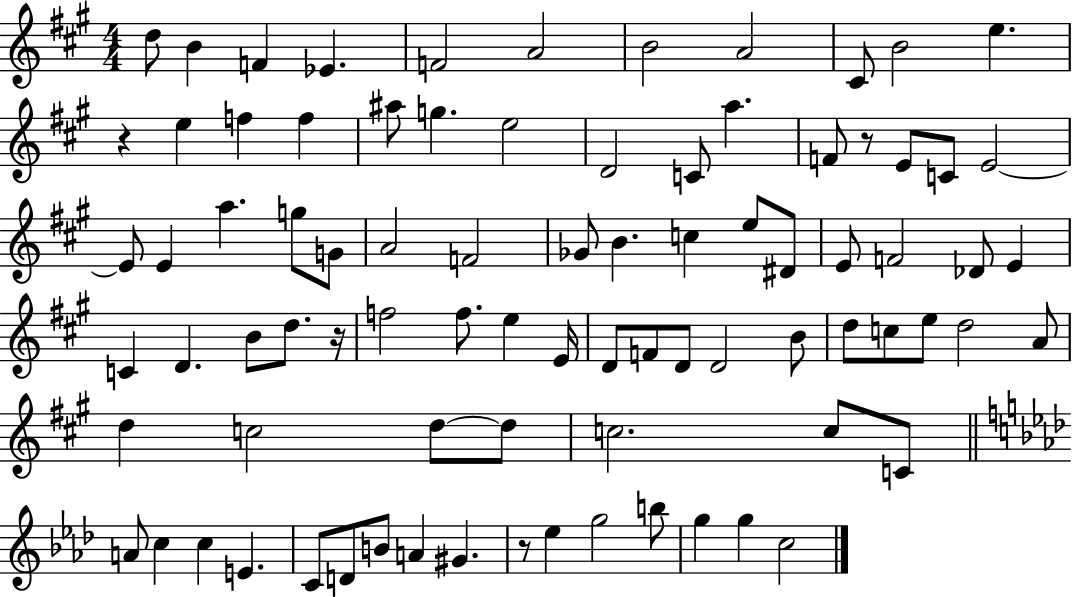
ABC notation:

X:1
T:
M:4/4
L:1/8
K:A
d B2 =F2 _E3 | =F4 A4 | B4 A4 | C B4 e3 |
z2 e2 =f2 =f2 | ^a =g3 e4 | D4 =C a3 | =F z E =C E4- |
E E2 a3 =g =G | A4 =F4 | _G B3 =c2 e ^D | E =F4 _D E2 |
=C2 D3 B d3/2 z/2 | =f4 =f3/2 e2 E/2 | D =F D D4 B | d =c e d4 A |
d2 =c4 d- d | =c6 =c =C ||
K:Fm
=A c2 c2 =E3 | C =D =B =A2 ^G3 | z e2 g4 =b | g2 g2 c4 |]